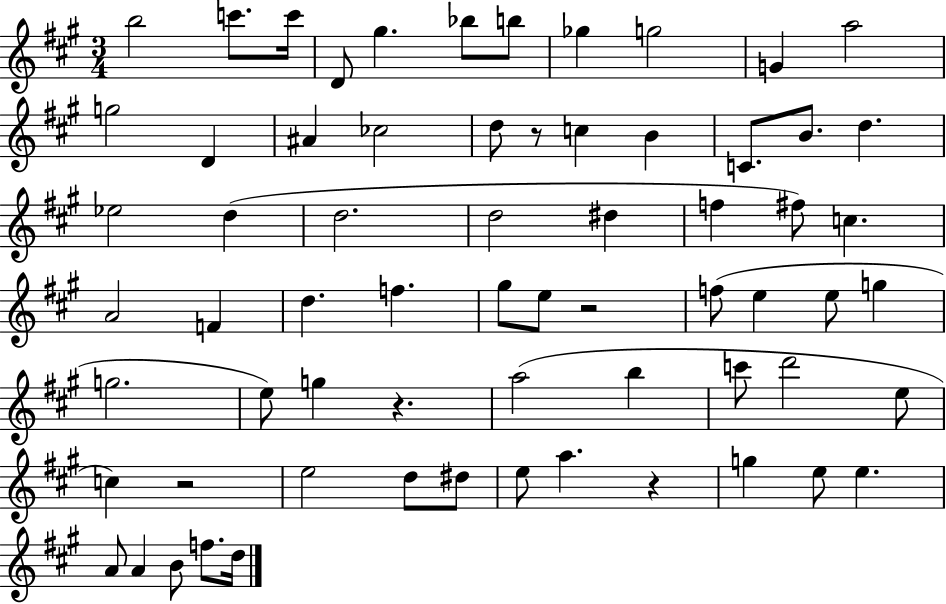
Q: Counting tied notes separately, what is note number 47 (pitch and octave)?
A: E5